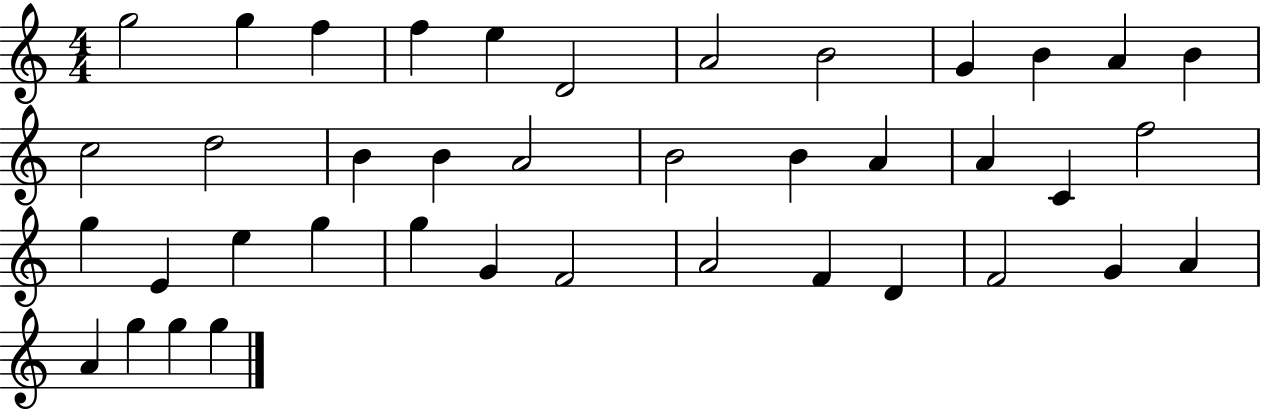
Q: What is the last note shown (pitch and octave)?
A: G5